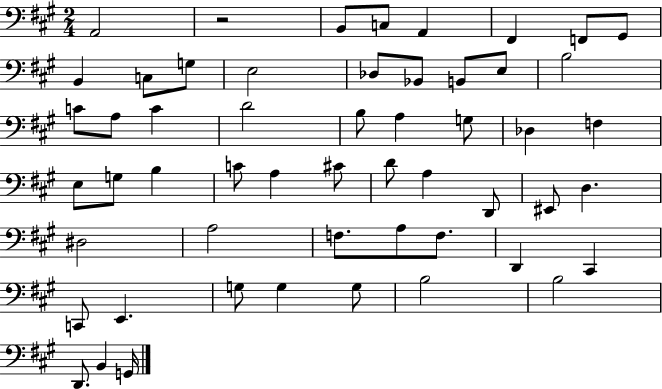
X:1
T:
M:2/4
L:1/8
K:A clef=bass
A,,4 | z4 | B,, =C, A,,2 | F,,2 =F,, G,, |
B,,2 =C, =G, | E,4 | _D, _B,, =B,, E, | B,4 |
=C A, =C2 | D4 | B, A,2 =G, | _D,2 =F,2 |
E, =G, B,2 | =C A,2 ^C | D A,2 D,, | ^E,, D,3 |
^D,4 | A,4 | =F,3/2 A, =F,3/2 | D,,2 C,,2 |
=C,, E,,3 | =G, =G,2 =G, | B,4 | B,4 |
D,,3/2 B,,2 =G,,/2 |]